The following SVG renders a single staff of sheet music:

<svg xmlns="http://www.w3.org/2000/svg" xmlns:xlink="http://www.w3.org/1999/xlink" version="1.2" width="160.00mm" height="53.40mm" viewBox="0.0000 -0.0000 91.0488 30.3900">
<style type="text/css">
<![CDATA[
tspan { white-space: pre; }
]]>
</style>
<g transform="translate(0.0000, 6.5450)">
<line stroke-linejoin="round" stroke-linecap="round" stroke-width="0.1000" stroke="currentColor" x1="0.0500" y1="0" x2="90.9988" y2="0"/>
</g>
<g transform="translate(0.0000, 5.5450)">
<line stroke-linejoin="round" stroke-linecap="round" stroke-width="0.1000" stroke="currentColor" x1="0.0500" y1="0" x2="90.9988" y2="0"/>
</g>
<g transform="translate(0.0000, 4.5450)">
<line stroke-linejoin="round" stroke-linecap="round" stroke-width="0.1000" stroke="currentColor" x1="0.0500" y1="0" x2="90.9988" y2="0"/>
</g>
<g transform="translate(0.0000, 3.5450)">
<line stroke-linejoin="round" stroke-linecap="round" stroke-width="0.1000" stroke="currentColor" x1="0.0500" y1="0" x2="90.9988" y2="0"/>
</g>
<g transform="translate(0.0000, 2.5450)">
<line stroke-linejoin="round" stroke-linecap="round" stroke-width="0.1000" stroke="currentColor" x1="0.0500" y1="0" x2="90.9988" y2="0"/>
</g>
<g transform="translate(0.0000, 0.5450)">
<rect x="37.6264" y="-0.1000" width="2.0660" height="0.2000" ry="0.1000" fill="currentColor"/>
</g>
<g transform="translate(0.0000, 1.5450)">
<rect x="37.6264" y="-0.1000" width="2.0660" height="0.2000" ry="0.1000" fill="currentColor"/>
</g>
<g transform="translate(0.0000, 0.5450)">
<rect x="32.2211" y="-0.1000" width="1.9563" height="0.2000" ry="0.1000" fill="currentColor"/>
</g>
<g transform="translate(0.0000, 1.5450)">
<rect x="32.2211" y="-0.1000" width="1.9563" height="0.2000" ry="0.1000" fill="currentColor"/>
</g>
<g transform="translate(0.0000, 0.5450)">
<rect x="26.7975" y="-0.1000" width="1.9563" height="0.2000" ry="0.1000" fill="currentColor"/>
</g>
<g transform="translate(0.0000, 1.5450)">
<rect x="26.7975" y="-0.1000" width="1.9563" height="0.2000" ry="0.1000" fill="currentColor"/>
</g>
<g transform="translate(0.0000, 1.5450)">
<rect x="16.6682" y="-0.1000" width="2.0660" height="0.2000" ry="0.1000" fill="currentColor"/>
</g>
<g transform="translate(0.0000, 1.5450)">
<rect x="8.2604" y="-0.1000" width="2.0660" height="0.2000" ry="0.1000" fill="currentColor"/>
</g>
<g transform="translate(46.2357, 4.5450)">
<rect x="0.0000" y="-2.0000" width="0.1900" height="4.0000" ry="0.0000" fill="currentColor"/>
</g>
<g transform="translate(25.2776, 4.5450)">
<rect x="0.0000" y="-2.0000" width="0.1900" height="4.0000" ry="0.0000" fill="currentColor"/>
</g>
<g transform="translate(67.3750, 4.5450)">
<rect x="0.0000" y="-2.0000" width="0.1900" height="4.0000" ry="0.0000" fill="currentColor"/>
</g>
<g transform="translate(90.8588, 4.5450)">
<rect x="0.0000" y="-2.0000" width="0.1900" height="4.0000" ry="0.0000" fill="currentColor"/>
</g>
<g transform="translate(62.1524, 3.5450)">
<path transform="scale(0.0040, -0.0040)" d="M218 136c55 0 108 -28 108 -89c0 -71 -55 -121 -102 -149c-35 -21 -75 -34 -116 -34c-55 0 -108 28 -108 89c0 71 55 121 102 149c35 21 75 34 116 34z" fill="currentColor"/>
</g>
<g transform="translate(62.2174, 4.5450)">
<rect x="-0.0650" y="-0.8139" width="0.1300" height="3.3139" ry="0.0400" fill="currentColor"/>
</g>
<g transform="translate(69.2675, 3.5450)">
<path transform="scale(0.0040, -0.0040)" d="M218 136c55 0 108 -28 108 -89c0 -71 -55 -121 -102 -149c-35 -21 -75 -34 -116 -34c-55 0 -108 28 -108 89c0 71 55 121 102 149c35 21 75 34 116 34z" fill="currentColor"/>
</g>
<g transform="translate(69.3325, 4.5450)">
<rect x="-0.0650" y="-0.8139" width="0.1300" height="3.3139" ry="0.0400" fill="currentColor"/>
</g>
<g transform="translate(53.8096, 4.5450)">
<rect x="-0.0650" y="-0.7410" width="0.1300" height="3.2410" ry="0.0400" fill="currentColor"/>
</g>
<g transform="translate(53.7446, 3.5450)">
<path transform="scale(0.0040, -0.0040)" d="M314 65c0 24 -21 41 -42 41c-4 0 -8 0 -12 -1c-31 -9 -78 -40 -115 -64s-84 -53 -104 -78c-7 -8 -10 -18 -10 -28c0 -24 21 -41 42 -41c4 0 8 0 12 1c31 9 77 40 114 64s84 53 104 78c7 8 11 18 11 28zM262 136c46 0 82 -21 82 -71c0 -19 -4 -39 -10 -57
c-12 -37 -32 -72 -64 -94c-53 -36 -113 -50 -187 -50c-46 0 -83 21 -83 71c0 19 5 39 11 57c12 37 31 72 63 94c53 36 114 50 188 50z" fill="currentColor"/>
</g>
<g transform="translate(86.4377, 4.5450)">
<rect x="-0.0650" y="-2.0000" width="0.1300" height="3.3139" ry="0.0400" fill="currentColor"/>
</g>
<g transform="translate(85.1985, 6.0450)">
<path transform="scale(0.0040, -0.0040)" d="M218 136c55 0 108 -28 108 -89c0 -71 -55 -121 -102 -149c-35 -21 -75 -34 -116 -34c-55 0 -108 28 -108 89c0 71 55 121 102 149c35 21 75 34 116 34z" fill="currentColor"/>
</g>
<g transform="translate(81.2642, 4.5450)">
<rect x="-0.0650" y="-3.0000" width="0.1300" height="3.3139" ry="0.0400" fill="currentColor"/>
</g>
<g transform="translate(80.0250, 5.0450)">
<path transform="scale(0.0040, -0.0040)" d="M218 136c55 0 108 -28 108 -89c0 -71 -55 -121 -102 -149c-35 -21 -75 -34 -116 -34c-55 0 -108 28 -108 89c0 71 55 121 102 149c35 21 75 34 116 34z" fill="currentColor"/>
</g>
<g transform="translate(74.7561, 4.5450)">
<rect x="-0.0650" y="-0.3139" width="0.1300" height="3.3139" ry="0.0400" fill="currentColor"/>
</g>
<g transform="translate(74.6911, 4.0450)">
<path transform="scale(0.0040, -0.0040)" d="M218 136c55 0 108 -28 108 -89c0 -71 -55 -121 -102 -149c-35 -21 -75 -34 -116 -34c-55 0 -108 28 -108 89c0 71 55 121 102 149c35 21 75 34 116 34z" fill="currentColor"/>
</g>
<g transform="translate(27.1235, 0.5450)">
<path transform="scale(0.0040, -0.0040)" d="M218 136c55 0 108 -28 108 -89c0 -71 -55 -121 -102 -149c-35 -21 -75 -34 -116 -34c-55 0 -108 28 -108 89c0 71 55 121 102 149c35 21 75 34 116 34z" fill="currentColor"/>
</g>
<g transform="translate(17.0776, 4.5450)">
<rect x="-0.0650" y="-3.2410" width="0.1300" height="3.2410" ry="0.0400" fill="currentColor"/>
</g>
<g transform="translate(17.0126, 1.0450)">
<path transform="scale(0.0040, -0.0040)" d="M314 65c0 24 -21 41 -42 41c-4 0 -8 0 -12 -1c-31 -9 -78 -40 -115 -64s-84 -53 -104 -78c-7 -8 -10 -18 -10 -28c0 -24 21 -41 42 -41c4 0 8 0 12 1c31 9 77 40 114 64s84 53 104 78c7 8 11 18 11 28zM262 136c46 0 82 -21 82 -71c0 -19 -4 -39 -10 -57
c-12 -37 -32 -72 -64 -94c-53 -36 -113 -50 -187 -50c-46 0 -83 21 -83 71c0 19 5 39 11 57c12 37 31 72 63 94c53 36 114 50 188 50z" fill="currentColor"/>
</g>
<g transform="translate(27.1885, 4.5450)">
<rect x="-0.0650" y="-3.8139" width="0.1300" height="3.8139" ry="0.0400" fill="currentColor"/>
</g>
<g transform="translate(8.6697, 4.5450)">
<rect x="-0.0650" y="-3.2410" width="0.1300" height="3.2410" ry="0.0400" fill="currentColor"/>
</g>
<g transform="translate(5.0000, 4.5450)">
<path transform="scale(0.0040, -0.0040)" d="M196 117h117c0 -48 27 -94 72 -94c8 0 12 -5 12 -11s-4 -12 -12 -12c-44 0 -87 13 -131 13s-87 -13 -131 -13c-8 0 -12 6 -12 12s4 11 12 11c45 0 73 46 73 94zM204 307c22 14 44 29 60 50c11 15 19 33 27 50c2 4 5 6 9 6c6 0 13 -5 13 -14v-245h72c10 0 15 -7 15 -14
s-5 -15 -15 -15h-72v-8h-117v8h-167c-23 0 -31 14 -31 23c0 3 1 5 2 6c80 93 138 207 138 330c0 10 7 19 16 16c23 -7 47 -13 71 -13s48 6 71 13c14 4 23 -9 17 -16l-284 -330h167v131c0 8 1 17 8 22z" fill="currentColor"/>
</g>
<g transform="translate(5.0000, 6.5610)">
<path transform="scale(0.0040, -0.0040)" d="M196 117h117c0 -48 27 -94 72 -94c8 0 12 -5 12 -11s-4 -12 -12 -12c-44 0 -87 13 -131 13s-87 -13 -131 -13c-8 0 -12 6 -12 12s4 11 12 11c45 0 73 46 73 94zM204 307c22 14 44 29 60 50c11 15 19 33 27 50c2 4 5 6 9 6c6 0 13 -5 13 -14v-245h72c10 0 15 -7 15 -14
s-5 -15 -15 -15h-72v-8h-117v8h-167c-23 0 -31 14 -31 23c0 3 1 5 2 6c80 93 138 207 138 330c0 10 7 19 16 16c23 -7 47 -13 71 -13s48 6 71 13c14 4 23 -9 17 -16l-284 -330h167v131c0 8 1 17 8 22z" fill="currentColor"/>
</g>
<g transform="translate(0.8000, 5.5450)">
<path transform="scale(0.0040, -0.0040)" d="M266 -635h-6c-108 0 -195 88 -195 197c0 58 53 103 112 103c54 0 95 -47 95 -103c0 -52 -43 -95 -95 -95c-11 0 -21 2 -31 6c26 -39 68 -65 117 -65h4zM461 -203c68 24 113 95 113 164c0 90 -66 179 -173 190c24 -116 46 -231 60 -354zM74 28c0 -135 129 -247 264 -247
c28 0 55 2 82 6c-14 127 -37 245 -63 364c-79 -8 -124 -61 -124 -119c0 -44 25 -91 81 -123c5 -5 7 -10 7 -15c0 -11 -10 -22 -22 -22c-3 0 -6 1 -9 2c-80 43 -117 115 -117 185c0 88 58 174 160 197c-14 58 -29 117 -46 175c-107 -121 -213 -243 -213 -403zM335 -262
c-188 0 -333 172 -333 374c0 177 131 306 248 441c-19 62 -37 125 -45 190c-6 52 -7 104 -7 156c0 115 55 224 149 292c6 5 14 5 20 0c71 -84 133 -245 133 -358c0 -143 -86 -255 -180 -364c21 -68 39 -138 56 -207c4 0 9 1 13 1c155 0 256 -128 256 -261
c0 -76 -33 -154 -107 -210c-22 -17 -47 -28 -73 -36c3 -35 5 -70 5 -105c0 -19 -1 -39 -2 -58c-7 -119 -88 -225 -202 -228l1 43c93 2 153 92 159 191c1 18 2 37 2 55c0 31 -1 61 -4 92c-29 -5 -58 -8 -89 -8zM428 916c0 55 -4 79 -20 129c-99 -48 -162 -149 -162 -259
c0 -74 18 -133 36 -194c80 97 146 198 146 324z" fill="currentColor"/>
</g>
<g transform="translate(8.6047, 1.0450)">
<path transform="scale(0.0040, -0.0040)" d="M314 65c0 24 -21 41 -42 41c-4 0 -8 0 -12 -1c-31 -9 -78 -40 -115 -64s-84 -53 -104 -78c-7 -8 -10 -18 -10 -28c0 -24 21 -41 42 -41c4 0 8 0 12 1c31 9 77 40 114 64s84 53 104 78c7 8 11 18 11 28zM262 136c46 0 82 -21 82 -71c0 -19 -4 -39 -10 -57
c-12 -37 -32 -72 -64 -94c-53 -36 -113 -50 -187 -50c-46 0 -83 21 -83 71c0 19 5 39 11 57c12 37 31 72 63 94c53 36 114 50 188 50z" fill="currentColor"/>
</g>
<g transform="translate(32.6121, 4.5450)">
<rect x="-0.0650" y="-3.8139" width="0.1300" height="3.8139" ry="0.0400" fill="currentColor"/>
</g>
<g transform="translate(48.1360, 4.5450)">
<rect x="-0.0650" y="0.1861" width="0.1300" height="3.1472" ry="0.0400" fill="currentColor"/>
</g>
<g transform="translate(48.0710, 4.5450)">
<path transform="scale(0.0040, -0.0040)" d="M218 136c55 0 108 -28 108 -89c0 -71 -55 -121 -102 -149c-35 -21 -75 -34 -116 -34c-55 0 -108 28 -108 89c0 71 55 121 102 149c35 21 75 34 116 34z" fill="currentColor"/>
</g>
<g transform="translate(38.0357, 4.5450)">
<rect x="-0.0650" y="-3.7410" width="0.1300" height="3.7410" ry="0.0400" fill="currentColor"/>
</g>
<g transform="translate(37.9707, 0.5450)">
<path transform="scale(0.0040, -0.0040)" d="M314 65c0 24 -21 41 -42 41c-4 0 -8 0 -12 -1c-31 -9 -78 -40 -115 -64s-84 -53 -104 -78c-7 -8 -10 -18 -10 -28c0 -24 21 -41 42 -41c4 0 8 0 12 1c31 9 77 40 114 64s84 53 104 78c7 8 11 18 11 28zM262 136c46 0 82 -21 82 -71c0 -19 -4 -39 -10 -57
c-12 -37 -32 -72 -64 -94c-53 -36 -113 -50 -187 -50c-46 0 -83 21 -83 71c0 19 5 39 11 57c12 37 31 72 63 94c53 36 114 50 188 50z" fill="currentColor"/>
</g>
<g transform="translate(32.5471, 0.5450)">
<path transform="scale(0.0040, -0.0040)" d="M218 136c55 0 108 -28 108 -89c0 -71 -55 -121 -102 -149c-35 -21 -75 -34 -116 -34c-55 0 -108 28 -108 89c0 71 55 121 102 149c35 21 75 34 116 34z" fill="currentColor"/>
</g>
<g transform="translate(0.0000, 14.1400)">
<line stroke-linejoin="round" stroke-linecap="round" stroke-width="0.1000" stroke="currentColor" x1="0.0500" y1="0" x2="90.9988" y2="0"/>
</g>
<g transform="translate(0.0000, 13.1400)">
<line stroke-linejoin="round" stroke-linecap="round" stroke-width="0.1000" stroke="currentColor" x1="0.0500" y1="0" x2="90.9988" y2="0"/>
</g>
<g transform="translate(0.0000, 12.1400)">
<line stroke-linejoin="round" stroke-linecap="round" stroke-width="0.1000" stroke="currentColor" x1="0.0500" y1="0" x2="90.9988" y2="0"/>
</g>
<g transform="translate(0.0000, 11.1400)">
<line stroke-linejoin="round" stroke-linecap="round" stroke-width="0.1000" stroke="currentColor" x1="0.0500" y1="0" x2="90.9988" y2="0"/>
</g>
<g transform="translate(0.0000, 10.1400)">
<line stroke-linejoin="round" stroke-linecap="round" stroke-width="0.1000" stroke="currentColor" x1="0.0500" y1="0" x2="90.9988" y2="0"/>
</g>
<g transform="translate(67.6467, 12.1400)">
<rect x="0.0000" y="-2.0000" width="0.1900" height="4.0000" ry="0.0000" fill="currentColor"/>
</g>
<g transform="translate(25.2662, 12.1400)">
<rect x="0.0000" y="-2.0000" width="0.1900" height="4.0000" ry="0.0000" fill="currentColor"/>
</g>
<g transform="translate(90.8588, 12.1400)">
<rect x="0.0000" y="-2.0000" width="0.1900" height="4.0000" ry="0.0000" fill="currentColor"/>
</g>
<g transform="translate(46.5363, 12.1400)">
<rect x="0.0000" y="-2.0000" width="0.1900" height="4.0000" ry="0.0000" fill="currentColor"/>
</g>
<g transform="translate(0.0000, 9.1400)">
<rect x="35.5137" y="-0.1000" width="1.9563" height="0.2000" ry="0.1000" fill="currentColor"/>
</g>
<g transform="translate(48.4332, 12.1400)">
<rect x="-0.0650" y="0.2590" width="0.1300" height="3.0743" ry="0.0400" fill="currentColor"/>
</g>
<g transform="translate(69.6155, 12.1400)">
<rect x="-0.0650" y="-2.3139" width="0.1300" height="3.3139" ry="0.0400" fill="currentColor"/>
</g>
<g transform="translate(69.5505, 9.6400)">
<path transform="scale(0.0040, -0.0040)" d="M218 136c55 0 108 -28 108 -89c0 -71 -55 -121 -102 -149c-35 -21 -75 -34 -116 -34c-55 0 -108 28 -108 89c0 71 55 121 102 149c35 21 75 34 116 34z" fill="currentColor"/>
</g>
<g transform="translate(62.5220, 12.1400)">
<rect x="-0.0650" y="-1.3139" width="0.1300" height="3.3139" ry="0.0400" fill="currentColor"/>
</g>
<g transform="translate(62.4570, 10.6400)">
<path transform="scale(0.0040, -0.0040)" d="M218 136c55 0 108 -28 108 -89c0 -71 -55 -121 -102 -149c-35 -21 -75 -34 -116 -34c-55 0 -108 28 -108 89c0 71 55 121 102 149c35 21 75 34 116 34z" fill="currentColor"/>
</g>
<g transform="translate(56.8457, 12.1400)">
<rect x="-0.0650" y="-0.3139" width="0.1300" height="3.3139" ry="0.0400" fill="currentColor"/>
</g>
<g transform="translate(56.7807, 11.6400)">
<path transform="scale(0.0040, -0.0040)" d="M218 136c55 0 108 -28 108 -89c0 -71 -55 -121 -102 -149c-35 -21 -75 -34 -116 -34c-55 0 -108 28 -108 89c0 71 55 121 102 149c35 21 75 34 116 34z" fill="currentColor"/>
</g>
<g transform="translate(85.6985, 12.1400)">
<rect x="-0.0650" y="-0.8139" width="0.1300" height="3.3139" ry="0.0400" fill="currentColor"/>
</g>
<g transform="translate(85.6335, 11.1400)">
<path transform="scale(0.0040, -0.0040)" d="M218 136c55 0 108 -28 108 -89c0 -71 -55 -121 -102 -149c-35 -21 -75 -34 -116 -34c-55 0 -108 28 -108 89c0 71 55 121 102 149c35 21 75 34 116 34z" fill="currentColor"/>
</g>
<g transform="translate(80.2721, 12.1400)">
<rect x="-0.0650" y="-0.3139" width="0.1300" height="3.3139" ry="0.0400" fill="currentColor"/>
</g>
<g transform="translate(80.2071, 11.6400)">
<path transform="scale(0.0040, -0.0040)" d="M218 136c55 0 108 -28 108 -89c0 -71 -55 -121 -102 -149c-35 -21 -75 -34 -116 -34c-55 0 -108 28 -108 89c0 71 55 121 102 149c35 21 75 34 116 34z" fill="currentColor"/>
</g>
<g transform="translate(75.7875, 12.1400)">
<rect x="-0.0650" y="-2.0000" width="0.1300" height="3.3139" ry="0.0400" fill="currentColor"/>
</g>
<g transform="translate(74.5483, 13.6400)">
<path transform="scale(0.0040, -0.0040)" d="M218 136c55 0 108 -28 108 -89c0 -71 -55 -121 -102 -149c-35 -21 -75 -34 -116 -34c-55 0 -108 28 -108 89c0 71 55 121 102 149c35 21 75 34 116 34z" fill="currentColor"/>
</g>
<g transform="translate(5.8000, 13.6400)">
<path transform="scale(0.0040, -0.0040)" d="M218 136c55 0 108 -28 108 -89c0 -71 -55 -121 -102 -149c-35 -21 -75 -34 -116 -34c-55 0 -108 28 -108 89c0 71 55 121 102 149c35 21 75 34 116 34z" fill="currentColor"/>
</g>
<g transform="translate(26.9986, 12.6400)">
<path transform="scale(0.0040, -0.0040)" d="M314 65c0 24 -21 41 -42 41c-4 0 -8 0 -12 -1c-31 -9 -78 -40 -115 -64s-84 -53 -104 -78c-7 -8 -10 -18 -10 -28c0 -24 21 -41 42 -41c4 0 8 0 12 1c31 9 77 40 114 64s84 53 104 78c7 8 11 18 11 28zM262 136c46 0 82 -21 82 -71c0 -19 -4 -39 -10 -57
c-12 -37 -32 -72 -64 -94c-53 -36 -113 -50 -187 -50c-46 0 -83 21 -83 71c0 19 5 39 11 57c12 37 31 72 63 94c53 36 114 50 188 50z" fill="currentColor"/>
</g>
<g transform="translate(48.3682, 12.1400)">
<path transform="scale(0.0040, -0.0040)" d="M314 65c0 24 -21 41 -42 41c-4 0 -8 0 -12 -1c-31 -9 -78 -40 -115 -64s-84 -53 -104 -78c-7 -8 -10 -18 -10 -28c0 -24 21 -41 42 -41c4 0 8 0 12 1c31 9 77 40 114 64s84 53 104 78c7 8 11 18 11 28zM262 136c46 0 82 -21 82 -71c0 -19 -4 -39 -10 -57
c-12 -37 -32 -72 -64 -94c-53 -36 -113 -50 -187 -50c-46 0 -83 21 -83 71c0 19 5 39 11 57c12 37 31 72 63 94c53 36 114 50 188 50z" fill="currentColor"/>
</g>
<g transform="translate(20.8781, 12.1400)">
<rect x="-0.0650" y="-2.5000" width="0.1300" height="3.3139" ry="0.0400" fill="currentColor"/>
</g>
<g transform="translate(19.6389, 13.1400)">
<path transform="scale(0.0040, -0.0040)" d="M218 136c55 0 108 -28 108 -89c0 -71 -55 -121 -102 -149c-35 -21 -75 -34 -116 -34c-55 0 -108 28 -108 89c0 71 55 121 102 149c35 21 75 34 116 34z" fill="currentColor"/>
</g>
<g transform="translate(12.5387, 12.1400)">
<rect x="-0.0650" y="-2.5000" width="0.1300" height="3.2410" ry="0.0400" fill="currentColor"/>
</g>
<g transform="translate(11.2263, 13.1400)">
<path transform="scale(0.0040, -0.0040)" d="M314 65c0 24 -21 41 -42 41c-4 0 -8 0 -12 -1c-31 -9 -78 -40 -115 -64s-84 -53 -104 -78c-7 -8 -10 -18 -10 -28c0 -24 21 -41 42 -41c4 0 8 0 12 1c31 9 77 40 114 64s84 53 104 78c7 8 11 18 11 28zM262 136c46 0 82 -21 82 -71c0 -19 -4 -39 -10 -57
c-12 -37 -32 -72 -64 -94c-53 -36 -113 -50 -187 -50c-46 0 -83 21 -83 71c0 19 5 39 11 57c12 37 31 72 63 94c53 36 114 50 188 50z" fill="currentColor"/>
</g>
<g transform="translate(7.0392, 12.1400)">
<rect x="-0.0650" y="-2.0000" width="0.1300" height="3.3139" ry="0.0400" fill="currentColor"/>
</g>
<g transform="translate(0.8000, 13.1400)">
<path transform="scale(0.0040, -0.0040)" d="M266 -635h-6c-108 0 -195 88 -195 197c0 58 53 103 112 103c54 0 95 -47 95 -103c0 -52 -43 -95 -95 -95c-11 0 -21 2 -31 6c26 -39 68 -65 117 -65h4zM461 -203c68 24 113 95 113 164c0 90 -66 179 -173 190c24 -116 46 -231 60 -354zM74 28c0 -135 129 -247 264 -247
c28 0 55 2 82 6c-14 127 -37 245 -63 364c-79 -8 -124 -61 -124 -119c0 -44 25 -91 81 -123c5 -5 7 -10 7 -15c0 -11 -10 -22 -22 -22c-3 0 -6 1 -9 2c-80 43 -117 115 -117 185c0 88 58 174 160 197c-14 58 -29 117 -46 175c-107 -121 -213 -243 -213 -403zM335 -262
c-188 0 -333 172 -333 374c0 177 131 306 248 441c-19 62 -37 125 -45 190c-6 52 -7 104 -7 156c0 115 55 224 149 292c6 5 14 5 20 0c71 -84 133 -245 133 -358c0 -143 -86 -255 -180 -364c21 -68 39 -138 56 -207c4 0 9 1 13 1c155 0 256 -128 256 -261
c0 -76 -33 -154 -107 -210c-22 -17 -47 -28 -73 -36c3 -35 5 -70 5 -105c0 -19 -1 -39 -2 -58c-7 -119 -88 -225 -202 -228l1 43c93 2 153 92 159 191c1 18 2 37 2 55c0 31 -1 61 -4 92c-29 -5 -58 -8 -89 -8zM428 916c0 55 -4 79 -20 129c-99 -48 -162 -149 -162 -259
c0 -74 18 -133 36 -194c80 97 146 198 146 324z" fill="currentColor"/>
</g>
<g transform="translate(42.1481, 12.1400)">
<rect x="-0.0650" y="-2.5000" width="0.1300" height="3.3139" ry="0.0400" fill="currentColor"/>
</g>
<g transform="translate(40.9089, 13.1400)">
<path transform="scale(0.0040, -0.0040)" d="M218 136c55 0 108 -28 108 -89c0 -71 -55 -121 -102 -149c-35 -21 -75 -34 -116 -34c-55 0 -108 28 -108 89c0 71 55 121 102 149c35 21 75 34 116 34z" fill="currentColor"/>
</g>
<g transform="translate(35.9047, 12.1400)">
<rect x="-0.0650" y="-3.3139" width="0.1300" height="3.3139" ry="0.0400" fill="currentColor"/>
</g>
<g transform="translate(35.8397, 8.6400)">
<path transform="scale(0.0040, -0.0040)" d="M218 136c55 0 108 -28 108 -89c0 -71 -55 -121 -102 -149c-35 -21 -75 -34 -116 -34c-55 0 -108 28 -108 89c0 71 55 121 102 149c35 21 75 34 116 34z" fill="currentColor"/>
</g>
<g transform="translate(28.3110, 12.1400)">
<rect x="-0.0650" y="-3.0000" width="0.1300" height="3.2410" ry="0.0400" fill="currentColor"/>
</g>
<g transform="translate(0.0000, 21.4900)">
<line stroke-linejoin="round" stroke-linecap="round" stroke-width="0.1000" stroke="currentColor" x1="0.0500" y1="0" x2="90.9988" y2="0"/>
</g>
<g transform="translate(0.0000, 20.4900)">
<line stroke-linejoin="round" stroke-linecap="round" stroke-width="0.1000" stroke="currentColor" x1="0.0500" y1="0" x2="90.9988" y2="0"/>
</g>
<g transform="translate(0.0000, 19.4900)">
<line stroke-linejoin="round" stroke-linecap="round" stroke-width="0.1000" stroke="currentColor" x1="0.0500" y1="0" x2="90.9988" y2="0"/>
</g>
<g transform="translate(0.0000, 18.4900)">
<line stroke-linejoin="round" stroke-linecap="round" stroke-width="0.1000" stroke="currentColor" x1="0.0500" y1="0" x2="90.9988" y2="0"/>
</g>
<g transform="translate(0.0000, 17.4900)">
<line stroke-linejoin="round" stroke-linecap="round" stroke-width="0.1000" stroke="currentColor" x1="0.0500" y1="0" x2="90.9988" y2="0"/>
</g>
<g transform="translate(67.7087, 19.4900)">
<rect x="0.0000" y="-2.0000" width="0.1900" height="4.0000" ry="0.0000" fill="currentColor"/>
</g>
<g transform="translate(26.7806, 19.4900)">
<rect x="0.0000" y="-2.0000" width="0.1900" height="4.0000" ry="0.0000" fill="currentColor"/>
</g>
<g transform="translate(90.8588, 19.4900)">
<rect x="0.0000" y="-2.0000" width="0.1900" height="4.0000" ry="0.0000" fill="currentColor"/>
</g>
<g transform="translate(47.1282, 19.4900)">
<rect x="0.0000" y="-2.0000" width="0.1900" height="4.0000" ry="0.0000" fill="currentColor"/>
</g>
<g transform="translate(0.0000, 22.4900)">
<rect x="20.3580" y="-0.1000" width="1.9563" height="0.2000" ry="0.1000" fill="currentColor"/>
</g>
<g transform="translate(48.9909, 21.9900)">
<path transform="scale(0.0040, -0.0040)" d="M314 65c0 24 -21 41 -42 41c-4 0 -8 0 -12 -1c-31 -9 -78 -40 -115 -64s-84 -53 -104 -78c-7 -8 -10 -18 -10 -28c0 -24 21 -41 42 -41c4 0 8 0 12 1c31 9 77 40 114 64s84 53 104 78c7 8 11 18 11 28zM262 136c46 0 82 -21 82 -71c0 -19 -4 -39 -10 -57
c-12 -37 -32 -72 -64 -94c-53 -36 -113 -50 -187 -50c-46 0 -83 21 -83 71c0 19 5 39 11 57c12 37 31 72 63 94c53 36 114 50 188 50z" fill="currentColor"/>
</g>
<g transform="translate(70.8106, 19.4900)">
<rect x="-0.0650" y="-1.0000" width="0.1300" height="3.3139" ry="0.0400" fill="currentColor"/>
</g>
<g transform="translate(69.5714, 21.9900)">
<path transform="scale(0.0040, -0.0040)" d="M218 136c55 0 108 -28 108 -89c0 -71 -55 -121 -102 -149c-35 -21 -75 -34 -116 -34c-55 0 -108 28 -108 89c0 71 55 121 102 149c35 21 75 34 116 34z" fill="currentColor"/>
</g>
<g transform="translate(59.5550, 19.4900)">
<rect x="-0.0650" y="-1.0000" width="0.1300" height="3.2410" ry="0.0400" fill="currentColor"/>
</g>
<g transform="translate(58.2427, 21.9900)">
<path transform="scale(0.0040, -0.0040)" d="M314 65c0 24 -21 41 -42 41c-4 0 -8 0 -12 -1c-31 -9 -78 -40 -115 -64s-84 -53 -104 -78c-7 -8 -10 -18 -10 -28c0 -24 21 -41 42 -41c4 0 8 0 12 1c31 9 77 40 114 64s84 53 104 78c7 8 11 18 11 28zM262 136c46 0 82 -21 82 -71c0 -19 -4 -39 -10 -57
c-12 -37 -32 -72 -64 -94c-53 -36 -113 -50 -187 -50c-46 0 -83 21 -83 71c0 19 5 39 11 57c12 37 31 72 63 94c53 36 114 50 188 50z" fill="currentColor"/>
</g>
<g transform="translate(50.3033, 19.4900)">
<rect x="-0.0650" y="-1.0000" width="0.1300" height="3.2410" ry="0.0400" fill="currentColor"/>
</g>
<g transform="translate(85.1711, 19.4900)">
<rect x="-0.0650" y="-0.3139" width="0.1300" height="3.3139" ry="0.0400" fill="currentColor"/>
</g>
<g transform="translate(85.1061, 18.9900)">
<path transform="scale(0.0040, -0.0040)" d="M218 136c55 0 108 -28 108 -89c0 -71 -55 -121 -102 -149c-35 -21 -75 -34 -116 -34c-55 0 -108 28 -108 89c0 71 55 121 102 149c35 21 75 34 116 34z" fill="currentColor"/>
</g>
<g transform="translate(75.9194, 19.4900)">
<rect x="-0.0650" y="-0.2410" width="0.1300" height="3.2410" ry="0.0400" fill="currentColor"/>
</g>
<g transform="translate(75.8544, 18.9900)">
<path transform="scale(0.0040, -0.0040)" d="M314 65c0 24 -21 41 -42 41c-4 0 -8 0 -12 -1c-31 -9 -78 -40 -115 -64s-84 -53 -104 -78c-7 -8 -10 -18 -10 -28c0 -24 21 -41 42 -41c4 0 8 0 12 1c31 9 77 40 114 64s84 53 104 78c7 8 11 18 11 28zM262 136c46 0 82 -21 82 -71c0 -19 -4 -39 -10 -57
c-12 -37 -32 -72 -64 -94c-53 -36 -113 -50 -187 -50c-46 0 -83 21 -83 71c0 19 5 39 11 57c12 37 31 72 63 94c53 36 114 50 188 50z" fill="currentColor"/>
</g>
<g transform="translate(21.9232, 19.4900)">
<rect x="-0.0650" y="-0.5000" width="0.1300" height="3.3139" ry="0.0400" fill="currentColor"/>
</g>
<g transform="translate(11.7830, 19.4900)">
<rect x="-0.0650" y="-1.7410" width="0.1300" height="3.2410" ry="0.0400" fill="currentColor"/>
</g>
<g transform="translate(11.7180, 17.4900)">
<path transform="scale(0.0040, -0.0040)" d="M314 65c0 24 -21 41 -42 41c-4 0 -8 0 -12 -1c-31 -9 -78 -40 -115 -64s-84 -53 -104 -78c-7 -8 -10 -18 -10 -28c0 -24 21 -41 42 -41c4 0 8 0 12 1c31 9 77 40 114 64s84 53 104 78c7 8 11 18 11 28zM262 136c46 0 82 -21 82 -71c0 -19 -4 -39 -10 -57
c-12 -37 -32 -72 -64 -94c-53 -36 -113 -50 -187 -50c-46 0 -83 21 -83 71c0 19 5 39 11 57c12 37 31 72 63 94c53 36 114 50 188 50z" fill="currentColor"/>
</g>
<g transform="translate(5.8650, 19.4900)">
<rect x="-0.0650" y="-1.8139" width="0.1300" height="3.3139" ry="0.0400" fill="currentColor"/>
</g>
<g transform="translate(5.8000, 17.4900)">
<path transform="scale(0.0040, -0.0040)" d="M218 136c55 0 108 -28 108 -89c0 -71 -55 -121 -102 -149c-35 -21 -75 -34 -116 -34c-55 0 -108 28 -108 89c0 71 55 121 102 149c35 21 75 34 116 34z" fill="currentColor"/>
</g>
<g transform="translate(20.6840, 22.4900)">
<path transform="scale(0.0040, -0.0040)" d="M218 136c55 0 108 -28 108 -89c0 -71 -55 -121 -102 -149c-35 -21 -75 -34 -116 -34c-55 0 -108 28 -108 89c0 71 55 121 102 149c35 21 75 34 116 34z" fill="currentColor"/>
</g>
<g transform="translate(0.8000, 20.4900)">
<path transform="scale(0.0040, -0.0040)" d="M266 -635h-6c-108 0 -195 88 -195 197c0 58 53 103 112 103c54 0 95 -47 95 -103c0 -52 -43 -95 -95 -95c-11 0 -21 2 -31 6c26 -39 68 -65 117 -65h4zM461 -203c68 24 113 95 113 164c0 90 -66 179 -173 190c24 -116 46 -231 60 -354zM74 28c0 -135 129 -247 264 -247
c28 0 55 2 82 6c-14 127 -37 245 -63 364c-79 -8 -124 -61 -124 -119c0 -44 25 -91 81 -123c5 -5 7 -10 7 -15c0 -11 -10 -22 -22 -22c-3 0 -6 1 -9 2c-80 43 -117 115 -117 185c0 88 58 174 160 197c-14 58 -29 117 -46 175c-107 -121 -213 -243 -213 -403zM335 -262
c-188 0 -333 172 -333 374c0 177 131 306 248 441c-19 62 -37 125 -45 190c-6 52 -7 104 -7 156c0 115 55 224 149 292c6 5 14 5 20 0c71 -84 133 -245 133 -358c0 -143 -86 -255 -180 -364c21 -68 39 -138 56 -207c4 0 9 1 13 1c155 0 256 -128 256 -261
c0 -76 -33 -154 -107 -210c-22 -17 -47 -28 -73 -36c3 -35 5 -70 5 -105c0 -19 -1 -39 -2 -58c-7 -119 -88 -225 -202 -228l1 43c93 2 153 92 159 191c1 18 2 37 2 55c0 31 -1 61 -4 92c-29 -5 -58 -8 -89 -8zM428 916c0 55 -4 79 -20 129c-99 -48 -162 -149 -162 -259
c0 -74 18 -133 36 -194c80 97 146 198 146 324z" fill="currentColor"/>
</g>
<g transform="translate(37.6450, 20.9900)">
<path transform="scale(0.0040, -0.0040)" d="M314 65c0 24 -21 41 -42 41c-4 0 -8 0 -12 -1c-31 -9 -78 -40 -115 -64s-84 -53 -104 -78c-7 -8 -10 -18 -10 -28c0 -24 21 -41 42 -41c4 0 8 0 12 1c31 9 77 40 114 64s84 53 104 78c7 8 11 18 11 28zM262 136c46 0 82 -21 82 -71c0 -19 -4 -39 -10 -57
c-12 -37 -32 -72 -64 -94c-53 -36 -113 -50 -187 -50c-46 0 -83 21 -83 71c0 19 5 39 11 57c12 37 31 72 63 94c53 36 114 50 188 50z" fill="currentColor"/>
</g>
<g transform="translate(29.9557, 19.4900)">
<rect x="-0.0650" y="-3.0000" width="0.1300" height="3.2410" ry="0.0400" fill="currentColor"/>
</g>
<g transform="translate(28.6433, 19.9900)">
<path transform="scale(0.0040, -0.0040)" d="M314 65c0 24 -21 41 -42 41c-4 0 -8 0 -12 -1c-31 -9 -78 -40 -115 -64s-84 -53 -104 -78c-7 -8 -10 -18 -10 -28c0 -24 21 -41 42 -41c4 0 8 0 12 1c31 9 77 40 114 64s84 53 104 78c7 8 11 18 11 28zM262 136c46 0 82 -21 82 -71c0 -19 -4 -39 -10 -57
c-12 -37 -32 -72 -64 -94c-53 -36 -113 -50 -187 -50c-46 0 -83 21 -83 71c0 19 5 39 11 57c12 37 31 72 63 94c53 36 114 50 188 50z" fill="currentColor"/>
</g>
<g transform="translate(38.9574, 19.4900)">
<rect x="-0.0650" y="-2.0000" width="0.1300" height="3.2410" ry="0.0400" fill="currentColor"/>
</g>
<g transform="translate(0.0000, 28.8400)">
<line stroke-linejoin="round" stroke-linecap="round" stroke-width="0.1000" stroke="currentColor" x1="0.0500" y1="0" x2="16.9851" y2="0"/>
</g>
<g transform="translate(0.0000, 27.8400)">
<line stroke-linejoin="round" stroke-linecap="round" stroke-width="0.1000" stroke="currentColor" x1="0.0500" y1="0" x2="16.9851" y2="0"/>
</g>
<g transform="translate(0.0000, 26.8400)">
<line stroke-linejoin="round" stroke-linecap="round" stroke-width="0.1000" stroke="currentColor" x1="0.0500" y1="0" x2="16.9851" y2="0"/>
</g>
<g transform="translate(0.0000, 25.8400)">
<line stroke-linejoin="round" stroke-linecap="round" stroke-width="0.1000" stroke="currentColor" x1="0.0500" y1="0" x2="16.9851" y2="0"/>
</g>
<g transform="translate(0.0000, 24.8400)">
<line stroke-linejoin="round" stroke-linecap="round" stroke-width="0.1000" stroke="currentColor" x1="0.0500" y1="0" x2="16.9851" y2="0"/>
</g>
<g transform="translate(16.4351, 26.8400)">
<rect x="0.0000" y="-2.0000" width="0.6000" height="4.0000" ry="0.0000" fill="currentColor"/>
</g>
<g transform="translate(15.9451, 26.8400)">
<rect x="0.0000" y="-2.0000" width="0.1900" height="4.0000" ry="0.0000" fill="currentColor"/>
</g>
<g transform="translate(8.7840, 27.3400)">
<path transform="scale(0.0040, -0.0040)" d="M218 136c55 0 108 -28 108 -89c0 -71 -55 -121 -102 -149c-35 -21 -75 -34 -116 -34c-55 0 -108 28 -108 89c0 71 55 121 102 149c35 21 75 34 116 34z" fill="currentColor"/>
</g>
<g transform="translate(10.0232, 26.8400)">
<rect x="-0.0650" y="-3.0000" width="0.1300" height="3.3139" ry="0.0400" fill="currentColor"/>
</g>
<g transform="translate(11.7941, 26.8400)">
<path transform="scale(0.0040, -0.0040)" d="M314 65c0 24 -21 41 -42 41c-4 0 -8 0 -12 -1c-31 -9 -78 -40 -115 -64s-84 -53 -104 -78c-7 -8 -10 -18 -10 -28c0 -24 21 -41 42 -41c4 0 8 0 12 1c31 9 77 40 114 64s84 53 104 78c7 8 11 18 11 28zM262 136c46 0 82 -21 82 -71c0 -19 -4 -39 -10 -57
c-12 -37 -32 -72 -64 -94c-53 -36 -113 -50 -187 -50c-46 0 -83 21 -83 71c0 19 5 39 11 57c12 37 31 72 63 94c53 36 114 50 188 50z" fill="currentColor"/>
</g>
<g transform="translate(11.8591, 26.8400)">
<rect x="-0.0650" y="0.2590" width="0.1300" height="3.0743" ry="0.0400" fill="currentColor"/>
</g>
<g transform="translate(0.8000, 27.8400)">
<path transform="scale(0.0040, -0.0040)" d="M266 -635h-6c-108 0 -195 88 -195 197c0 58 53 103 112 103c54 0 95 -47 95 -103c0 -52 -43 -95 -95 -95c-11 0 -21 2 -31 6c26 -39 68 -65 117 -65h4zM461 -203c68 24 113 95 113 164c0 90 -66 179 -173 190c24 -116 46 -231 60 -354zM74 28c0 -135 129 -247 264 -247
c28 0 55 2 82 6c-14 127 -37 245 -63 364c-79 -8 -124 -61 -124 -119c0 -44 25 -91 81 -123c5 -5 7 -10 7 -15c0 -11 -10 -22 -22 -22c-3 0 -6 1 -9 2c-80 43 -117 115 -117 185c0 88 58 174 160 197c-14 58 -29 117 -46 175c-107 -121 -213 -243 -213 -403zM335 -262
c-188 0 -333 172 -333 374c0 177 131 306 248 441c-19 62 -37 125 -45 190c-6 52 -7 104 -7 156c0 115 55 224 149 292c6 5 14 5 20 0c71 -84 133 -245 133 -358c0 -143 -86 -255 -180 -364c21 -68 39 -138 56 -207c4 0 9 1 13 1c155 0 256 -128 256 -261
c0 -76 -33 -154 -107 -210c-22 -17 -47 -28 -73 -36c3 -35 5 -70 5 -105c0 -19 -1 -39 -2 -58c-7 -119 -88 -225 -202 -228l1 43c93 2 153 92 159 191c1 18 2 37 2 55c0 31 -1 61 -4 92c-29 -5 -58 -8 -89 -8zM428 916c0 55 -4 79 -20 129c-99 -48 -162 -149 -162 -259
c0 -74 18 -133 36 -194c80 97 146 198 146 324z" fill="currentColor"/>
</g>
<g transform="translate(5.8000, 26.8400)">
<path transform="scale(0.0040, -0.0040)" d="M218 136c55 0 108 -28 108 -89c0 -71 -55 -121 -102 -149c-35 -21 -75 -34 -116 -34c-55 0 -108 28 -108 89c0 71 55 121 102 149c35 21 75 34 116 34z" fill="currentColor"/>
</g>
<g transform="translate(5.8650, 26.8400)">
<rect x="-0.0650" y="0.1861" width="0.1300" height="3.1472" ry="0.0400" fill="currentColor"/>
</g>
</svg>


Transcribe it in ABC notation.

X:1
T:
M:4/4
L:1/8
K:C
b4 b4 | c'2 c'2 c'4 | B2 d4 d2 | d2 c2 A2 F2 |
F2 G4 G2 | A4 b2 G2 | B4 c2 e2 | g2 F2 c2 d2 |
f2 f4 C2 | A4 F4 | D4 D4 | D2 c4 c2 |
B2 A2 B4 |]